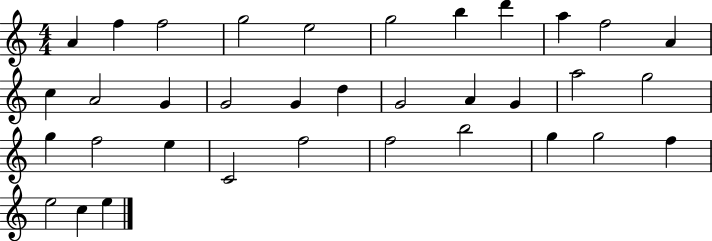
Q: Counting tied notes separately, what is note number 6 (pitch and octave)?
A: G5